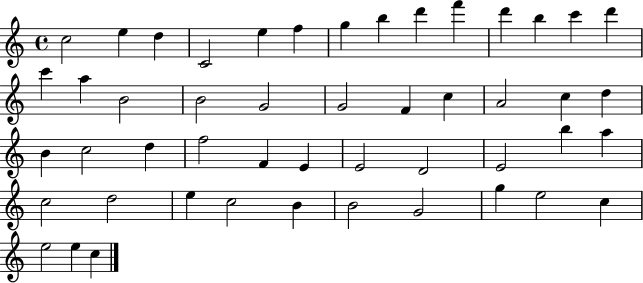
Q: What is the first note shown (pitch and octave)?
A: C5